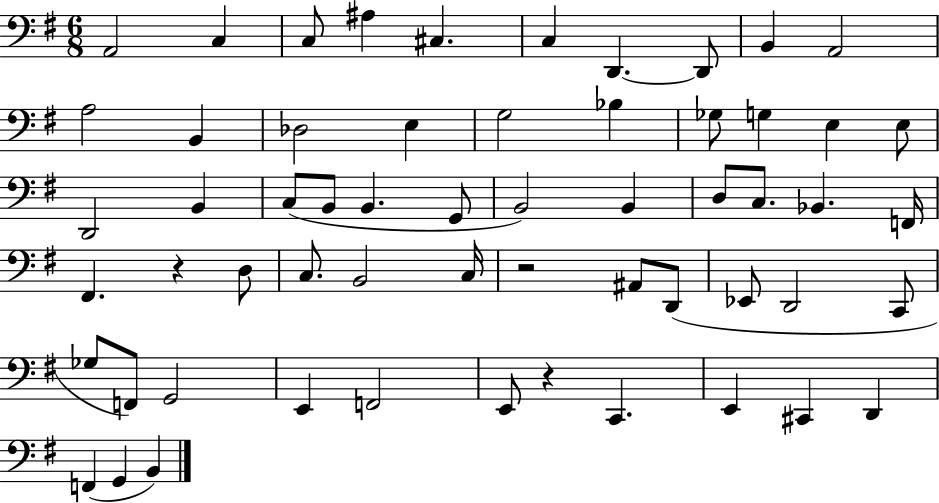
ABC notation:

X:1
T:
M:6/8
L:1/8
K:G clef=bass
A,,4 C,2 | C, ^A,2 ^C,3 | C,2 D,,3- D,, | B,,2 A,,4 |
A,4 B,,2 | _D,4 E,2 | G,4 _B,2 | _G, =G,2 E,2 E, |
D,,4 B,,2 | (C, B,, B,,3 G,, | B,,4) B,,2 | D, C,3/2 _B,,3 =F,,/2 |
F,,3 z2 D, | C,3/2 B,,4 C,/2 | z4 ^A,, (D,, | _E,, D,,4 C,, |
_G, =F,,) =G,,4 | E,,2 =F,,4 | E,, z2 C,,3 | E,,2 ^C,,2 D,,2 |
(=F,,2 G,,2 B,,2) |]